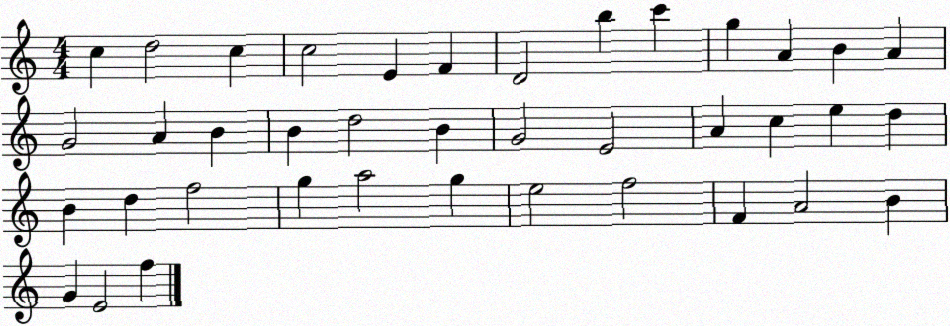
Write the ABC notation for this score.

X:1
T:
M:4/4
L:1/8
K:C
c2 d4 c2 | c4 E2 F2 | D4 b2 c'2 | g2 A2 B2 A2 |
G4 A2 B2 | B2 d4 B2 | G4 E4 | A2 c2 e2 d2 |
B2 d2 f4 | g2 a4 g2 | e4 f4 | F2 A4 B2 |
G2 E4 f2 |]